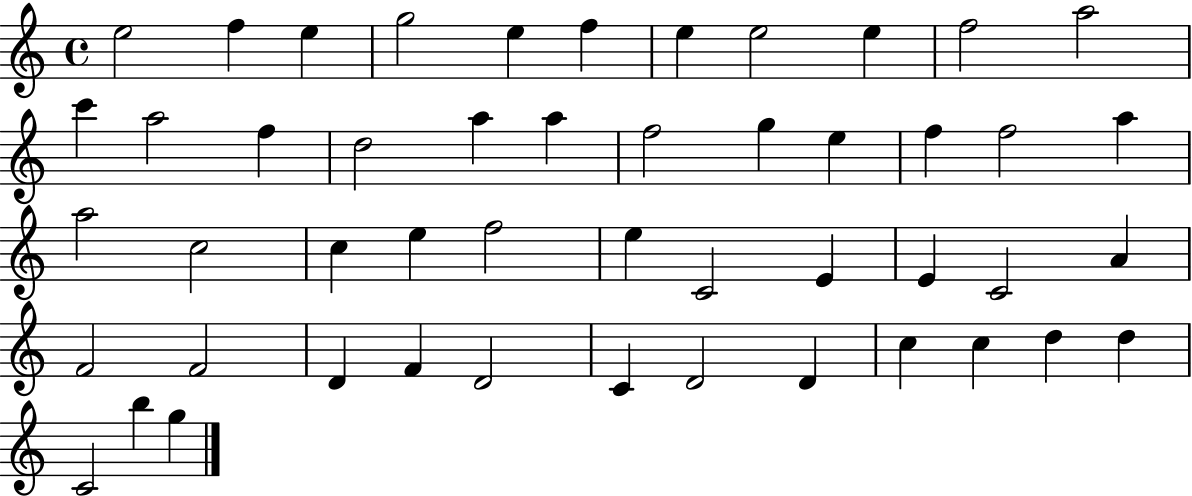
E5/h F5/q E5/q G5/h E5/q F5/q E5/q E5/h E5/q F5/h A5/h C6/q A5/h F5/q D5/h A5/q A5/q F5/h G5/q E5/q F5/q F5/h A5/q A5/h C5/h C5/q E5/q F5/h E5/q C4/h E4/q E4/q C4/h A4/q F4/h F4/h D4/q F4/q D4/h C4/q D4/h D4/q C5/q C5/q D5/q D5/q C4/h B5/q G5/q